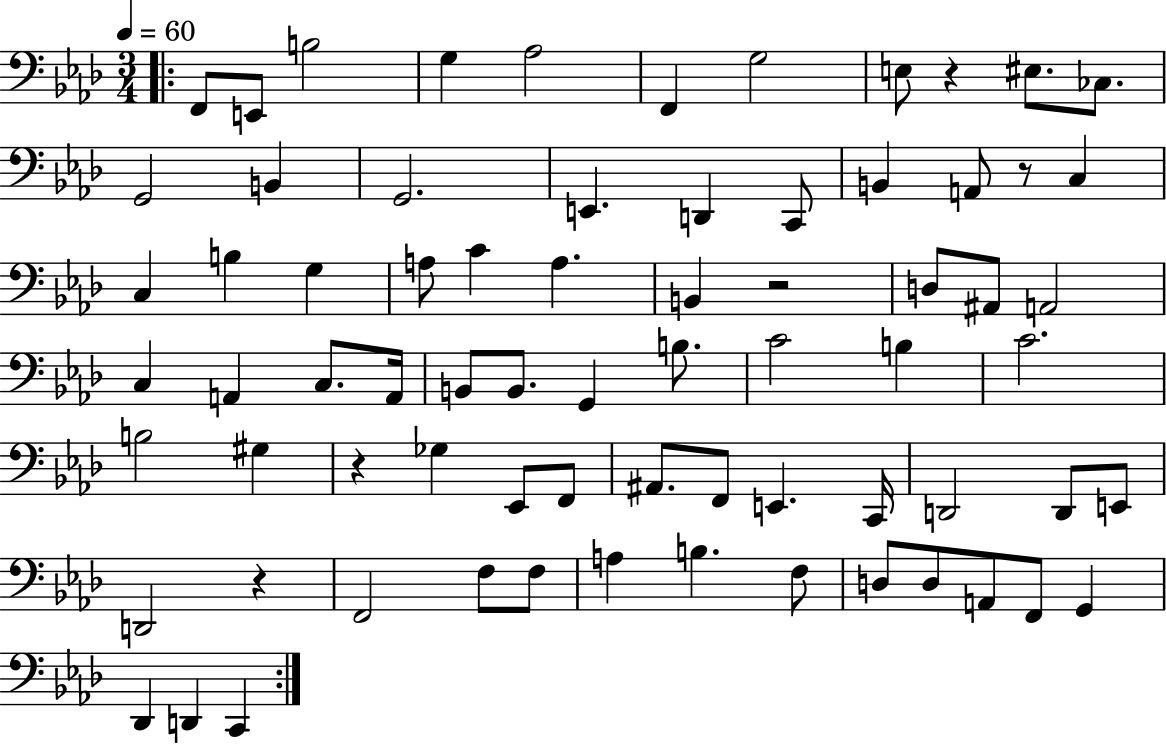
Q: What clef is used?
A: bass